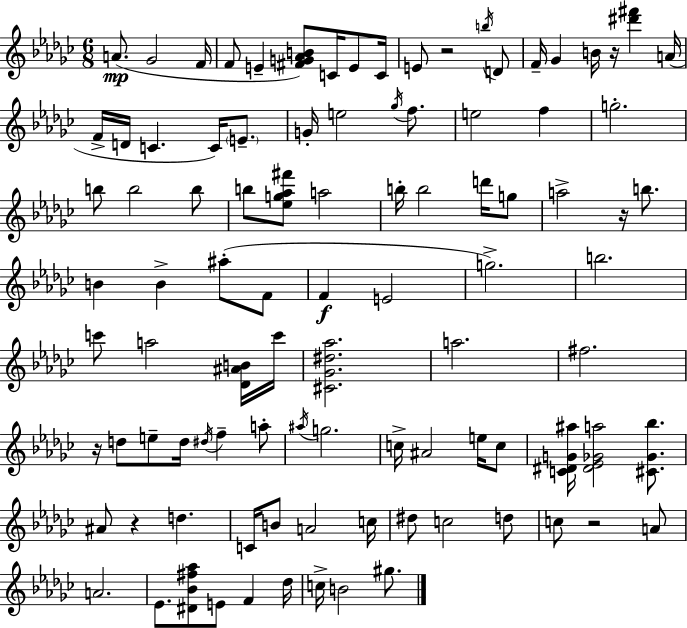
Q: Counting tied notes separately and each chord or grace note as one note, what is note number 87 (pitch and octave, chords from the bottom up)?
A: F4